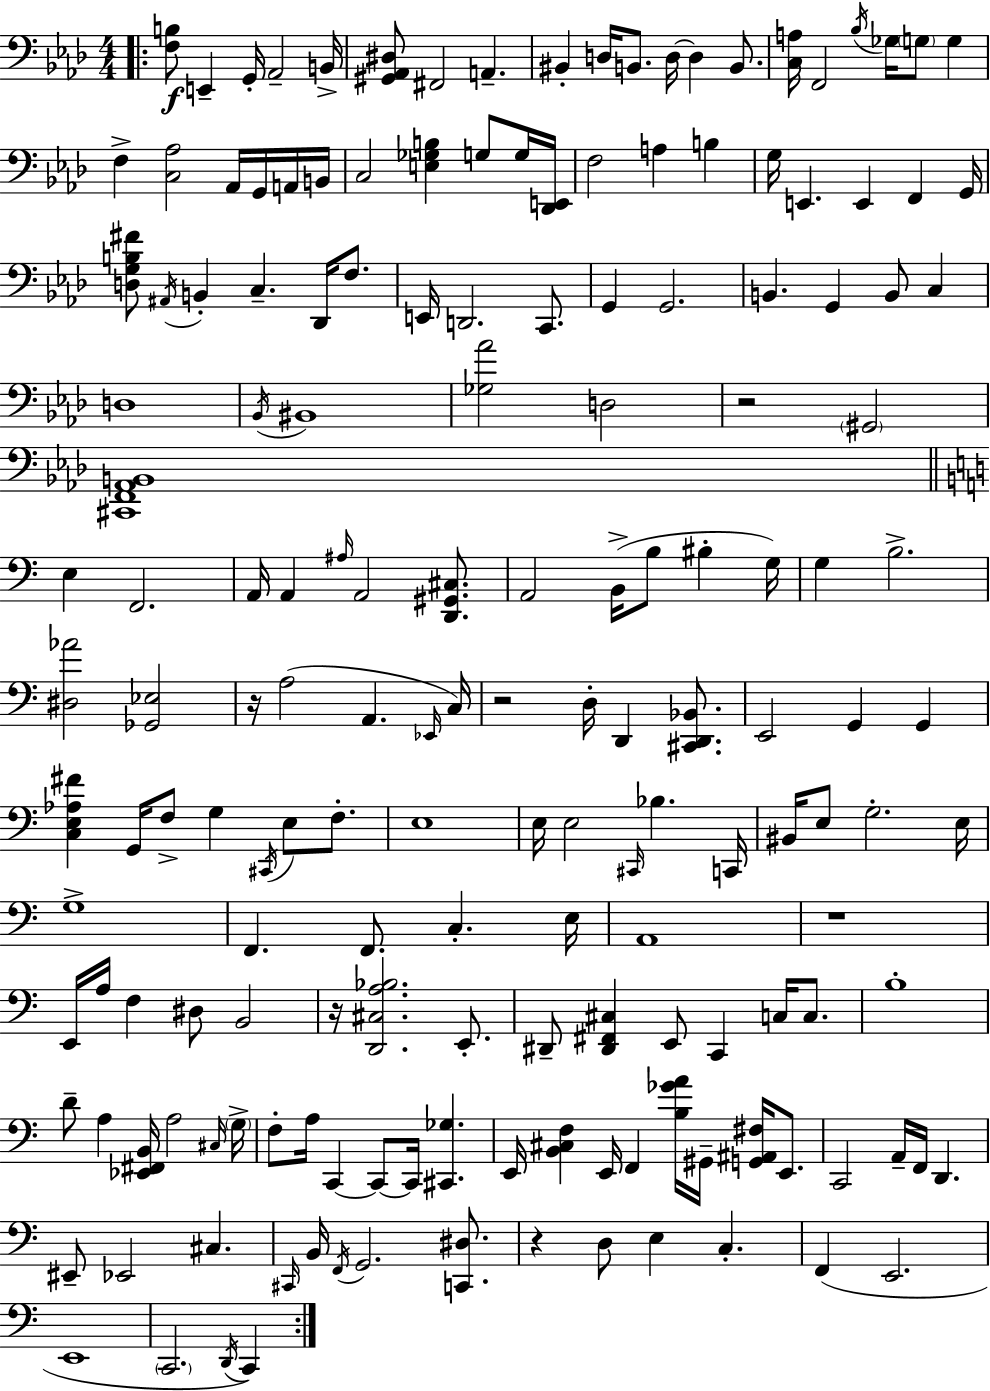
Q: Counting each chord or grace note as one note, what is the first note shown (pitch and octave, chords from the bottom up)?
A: [F3,B3]